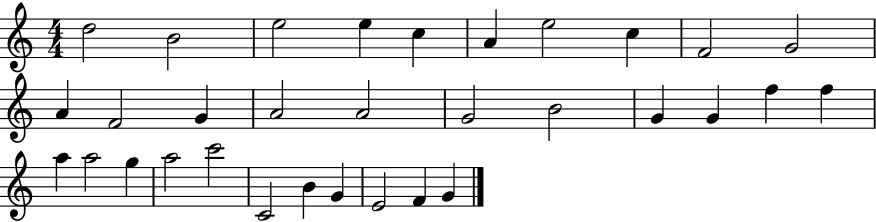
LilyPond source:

{
  \clef treble
  \numericTimeSignature
  \time 4/4
  \key c \major
  d''2 b'2 | e''2 e''4 c''4 | a'4 e''2 c''4 | f'2 g'2 | \break a'4 f'2 g'4 | a'2 a'2 | g'2 b'2 | g'4 g'4 f''4 f''4 | \break a''4 a''2 g''4 | a''2 c'''2 | c'2 b'4 g'4 | e'2 f'4 g'4 | \break \bar "|."
}